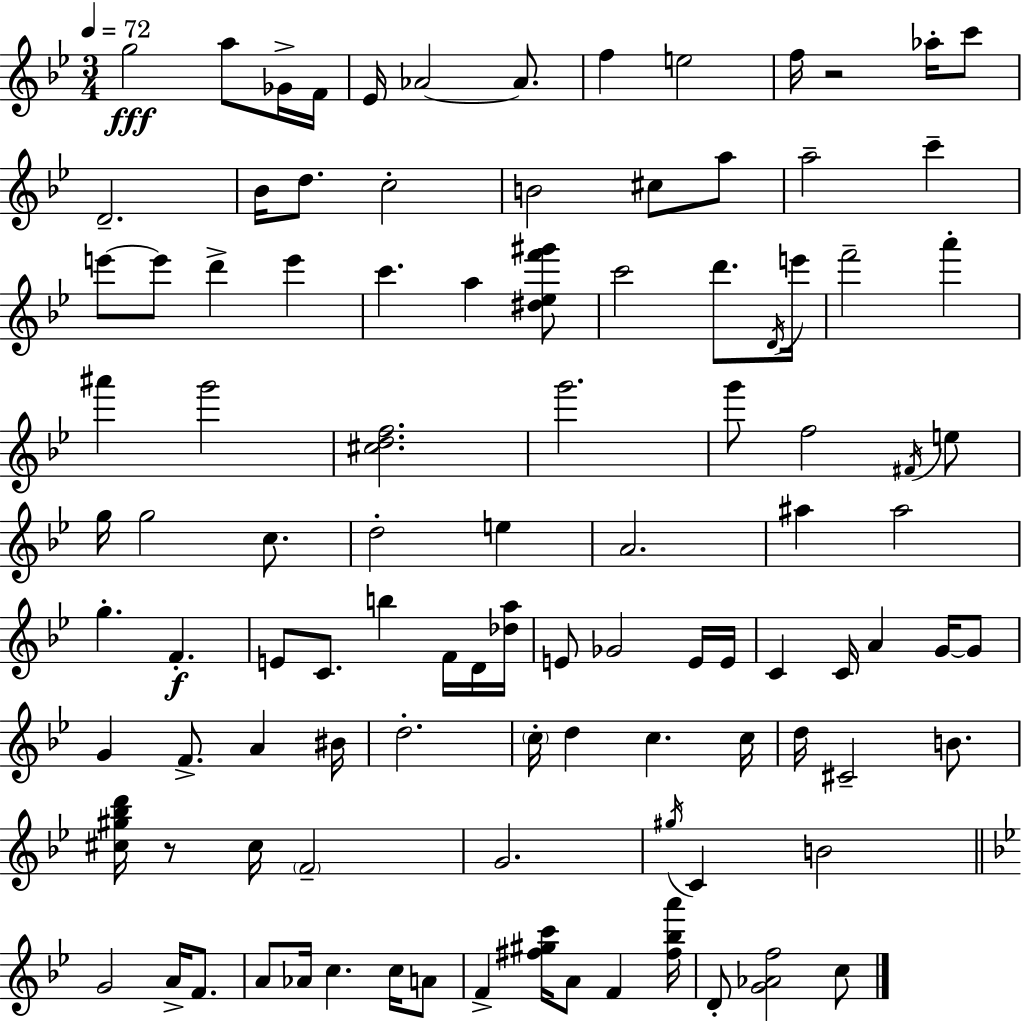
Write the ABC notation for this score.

X:1
T:
M:3/4
L:1/8
Q:1/4=72
K:Bb
!fff!g4 a !accent!_G/2 F/2 | E/2 _A4- _A3/2 | f2 =e4 | f/2 z4 ._a/2 c' |
!tenuto!D6 | B/2 d3/2 .c4 | =B4 ^c a | !tenuto!a4 !tenuto!c'2 |
=e'- =e' !accent!d'2 =e'2 | c'3 a2 [^def'^g'] | c'4 d'3/2 {/D/2} =e'/2 | !tenuto!f'4 .a'2 |
^a'2 g'4 | [^cdf]6 | g'6 | g' f4 {/^F/2} =e |
g/2 g4 c3/2 | .d4 =e2 | A6 | ^a2 ^a4 |
.g3 !f!.F3 | =E C3/2 =b2 F/2 D/2 [_da]/2 | =E _G4 =E/2 =E/2 | C2 C/2 A2 G/2- G |
G2 !accent!F3/2 A2 ^B/2 | .d6 | .c/2 d2 c3 c/2 | d/2 !tenuto!^C4 =B3/2 |
[^c^gbd']/2 z ^c/2 !tenuto!F4 | G6 | {/^g/2} C2 =B4 ||
K:Gm
G4 !accent!A/2 F3/2 | A _A/2 c3 c/2 =A | !accent!F2 [^f^gc']/2 A =F2 [^fba']/2 | .D [G_Af]4 c |]